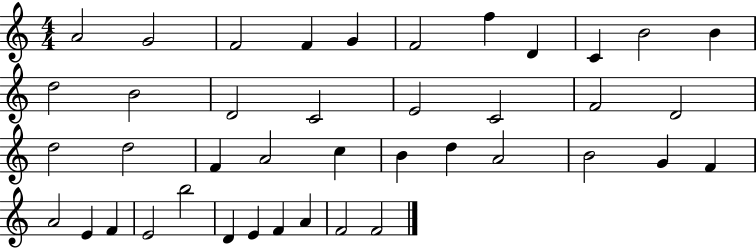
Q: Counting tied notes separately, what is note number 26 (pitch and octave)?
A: D5